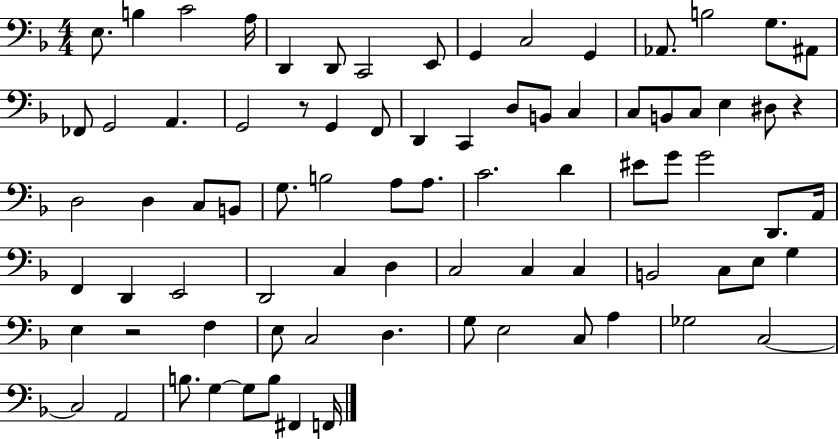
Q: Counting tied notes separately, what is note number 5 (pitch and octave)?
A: D2